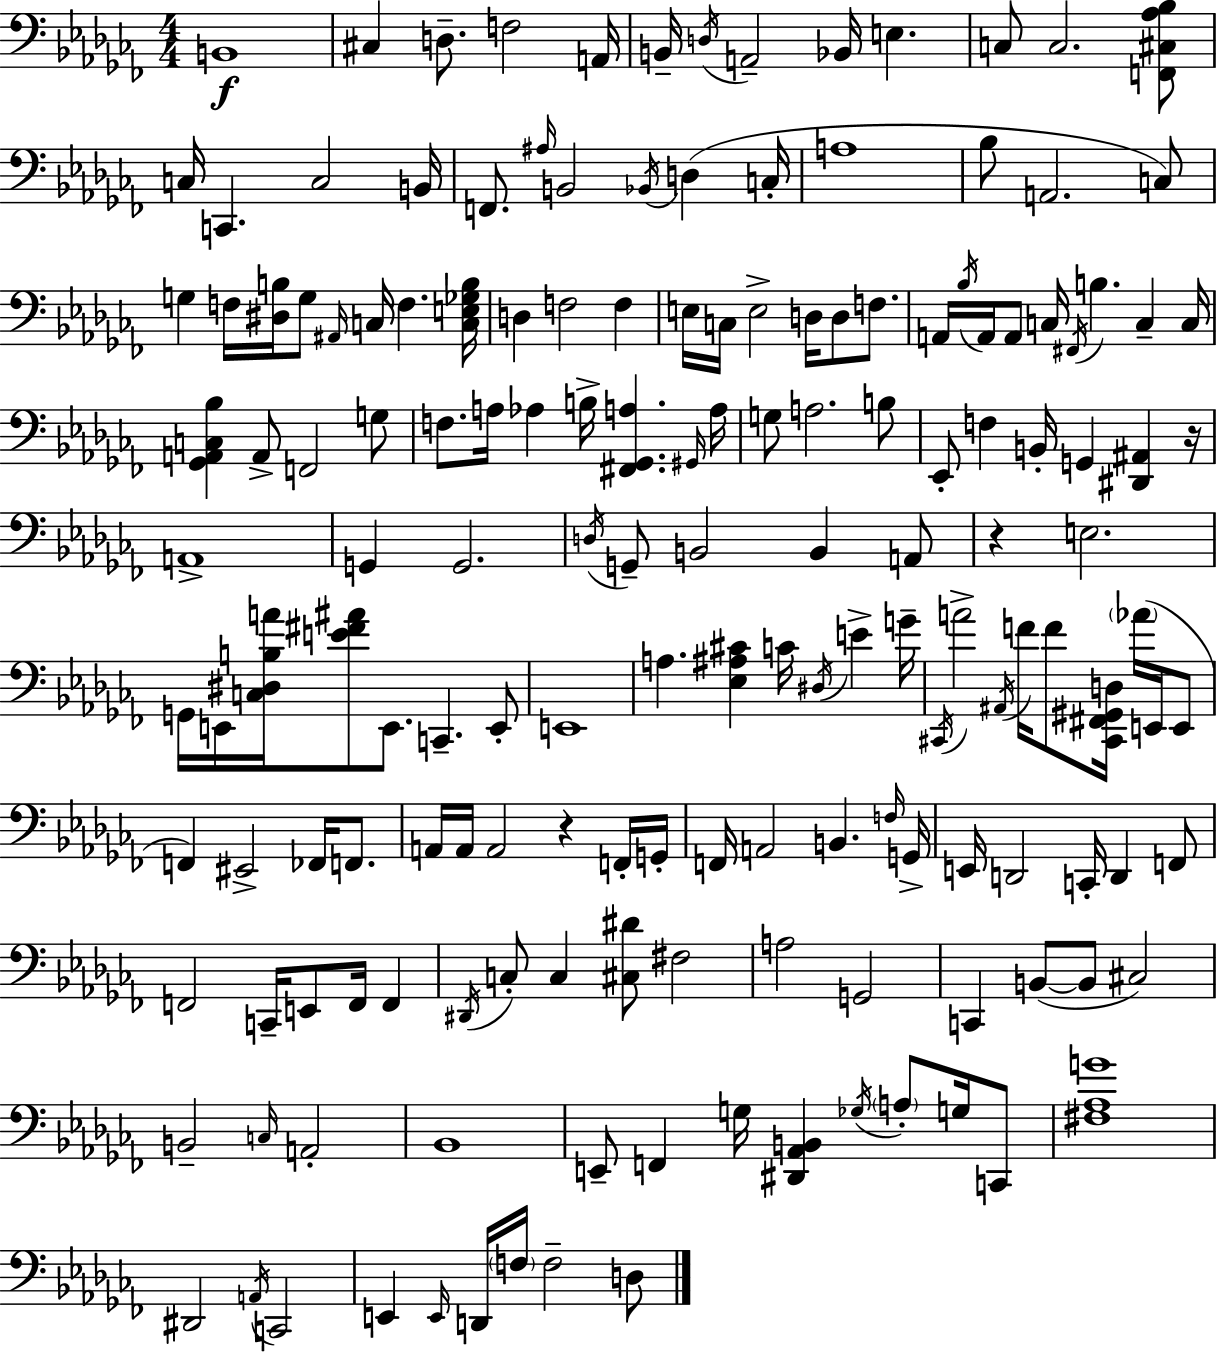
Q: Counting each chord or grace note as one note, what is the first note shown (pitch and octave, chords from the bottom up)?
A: B2